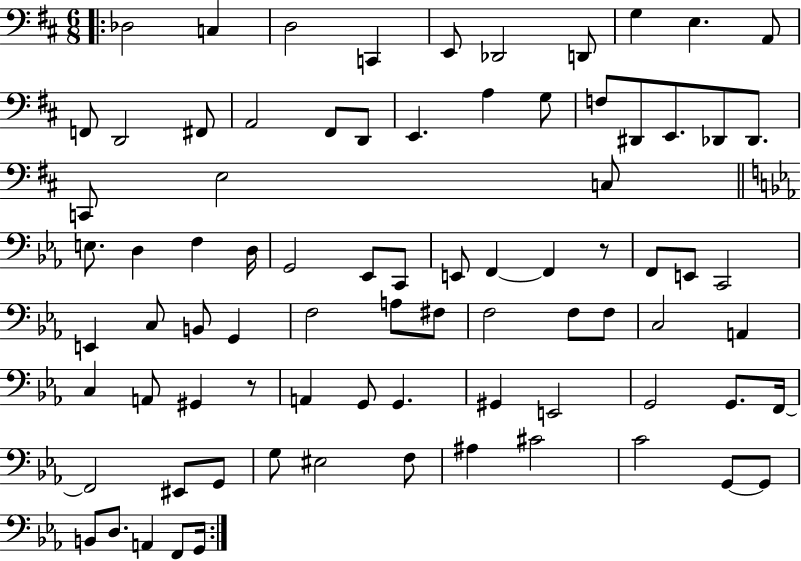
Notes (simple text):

Db3/h C3/q D3/h C2/q E2/e Db2/h D2/e G3/q E3/q. A2/e F2/e D2/h F#2/e A2/h F#2/e D2/e E2/q. A3/q G3/e F3/e D#2/e E2/e. Db2/e Db2/e. C2/e E3/h C3/e E3/e. D3/q F3/q D3/s G2/h Eb2/e C2/e E2/e F2/q F2/q R/e F2/e E2/e C2/h E2/q C3/e B2/e G2/q F3/h A3/e F#3/e F3/h F3/e F3/e C3/h A2/q C3/q A2/e G#2/q R/e A2/q G2/e G2/q. G#2/q E2/h G2/h G2/e. F2/s F2/h E#2/e G2/e G3/e E#3/h F3/e A#3/q C#4/h C4/h G2/e G2/e B2/e D3/e. A2/q F2/e G2/s